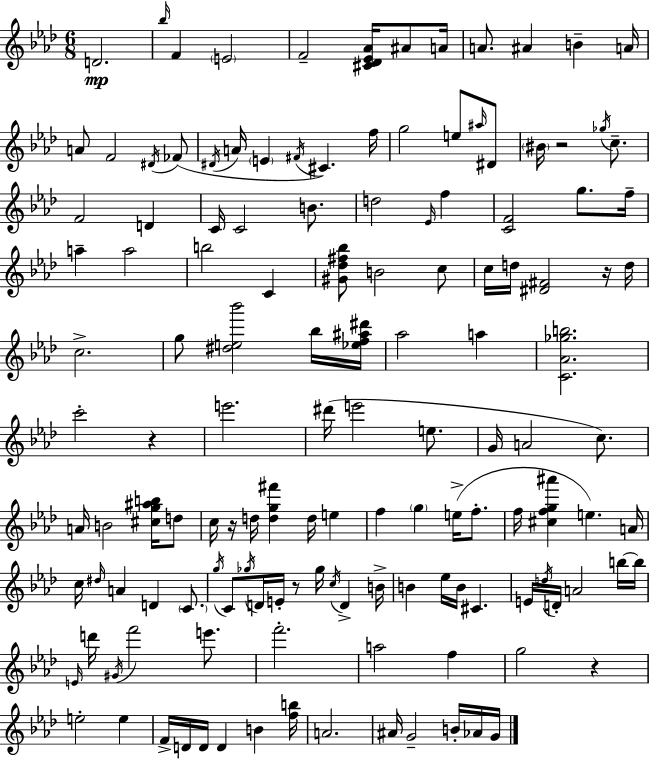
D4/h. {Bb5/s} F4/q E4/h F4/h [C#4,Db4,Eb4,Ab4]/s A#4/e A4/s A4/e. A#4/q B4/q A4/s A4/e F4/h {D#4/s} Fb4/e {D#4/s} A4/s E4/q {F#4/s} C#4/q. F5/s G5/h E5/e {A#5/s} D#4/e B#4/s R/h {Gb5/s} C5/e. F4/h D4/q C4/s C4/h B4/e. D5/h {Eb4/s} F5/q [C4,F4]/h G5/e. F5/s A5/q A5/h B5/h C4/q [G#4,Db5,F#5,Bb5]/e B4/h C5/e C5/s D5/s [D#4,F#4]/h R/s D5/s C5/h. G5/e [D#5,E5,Bb6]/h Bb5/s [Eb5,F5,A#5,D#6]/s Ab5/h A5/q [C4,Ab4,Gb5,B5]/h. C6/h R/q E6/h. D#6/s E6/h E5/e. G4/s A4/h C5/e. A4/s B4/h [C#5,G5,A#5,B5]/s D5/e C5/s R/s D5/s [D5,G5,F#6]/q D5/s E5/q F5/q G5/q E5/s F5/e. F5/s [C#5,F5,G5,A#6]/q E5/q. A4/s C5/s {D#5/s} A4/q D4/q C4/e. {G5/s} C4/e {Gb5/s} D4/s E4/s R/e Gb5/s {C5/s} D4/q B4/s B4/q Eb5/s B4/s C#4/q. E4/s {D5/s} D4/s A4/h B5/s B5/s {E4/s} D6/s {G#4/s} F6/h E6/e. F6/h. A5/h F5/q G5/h R/q E5/h E5/q F4/s D4/s D4/s D4/q B4/q [F5,B5]/s A4/h. A#4/s G4/h B4/s Ab4/s G4/s